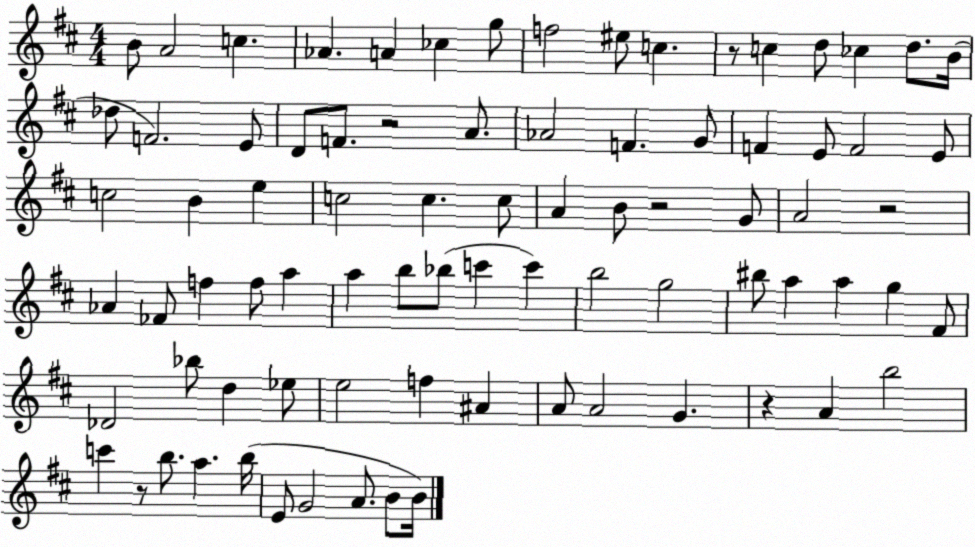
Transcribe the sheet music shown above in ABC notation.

X:1
T:
M:4/4
L:1/8
K:D
B A4 =c3 | _A3 =A2 _c2 g | =f4 ^e =c3 | z =c2 d _c2 d3/2 (B/2 |
_d =F6) E | D =F3/2 z4 A3/2 | _A4 =F3 G | =F2 E =F4 E |
=c4 B2 e2 | =c4 =c3 =c | A2 B z4 G | A4 z4 |
_A2 _F =f2 =f =a2 | a2 b (_b =c'2 =c'2) | b4 g4 | ^b a2 a2 g2 F |
_D4 _b =d2 _e | e4 =f2 ^A2 | A A4 G3 | z2 A2 b4 |
=c'2 z b3/2 a3 (b/2 | E G4 A3/2 B B/2) |]